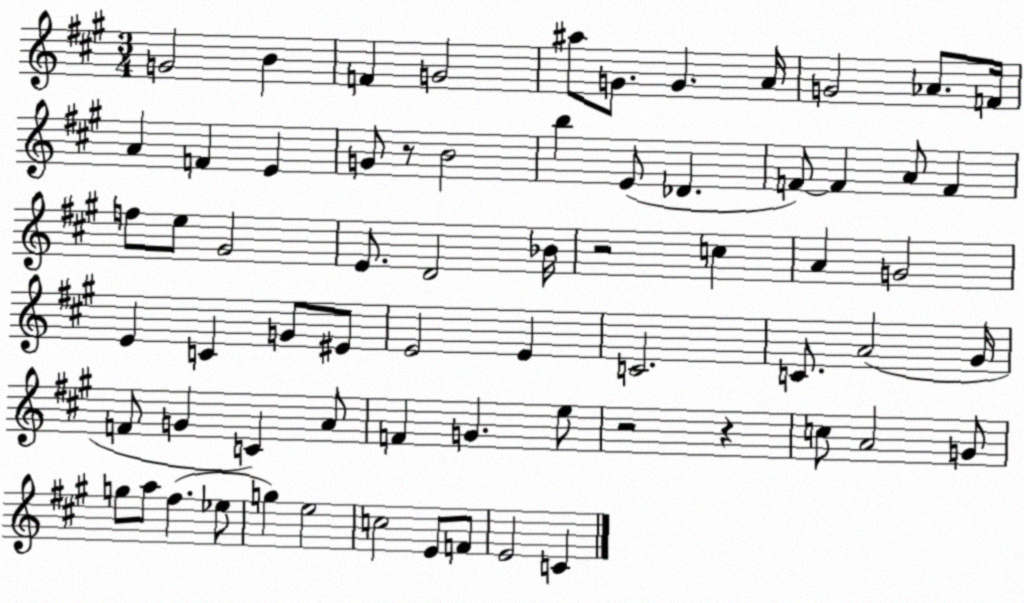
X:1
T:
M:3/4
L:1/8
K:A
=G4 B2 | =F2 =G4 | ^a =G3/2 =G3 =A/2 | =G4 _A3/2 =F/2 |
A2 =F2 E2 | =G z B4 | b2 (E _D3 | =F-) =F2 A =F2 |
=f e G4 | E3/2 D4 _B/2 | z4 =c2 | A2 =G4 |
E2 =C2 =G ^E | E4 E2 | =C6 | =C3/2 (A4 G/2 |
=F =G2 =C2) A | =F2 =G3 e | z4 z2 | =c A4 =G |
=g a (f3 _e | =g2) e4 | =c4 E =F | E4 =C2 |]